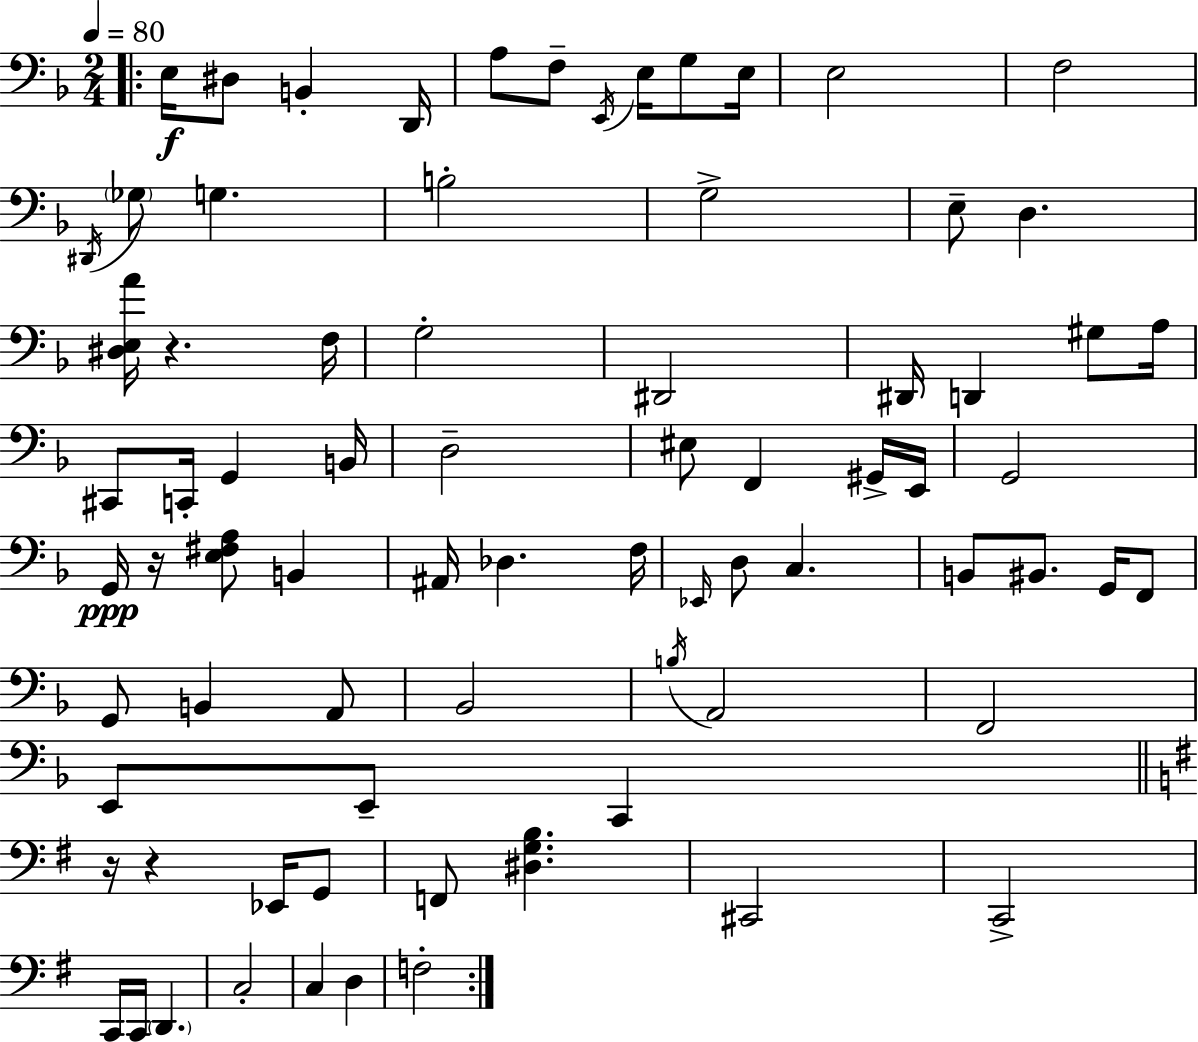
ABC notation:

X:1
T:
M:2/4
L:1/8
Q:1/4=80
K:Dm clef=bass
|: !f!E,/2 ^D, .=B,,2 =D,,/2 | A, !tenuto!F, {/E,,/2} E,/2 G, E,/2 | E,4 | F,4 |
{/^D,,/2} _G, =G,3 | .=B,4 | !accent!G,4 | !tenuto!E, D,3 |
[^D,E,A]/2 z3 F,/2 | .G,4 | ^D,,4 | ^D,,/2 =D,,2 ^G, A,/2 |
^C,, .=C,,/2 G,,2 =B,,/2 | !tenuto!D,4 | ^E, F,,2 !accent!^G,,/2 =E,,/2 | G,,4 |
!ppp!G,,/2 z/2 [E,^F,A,] =B,,2 | ^A,,/2 _D,3 F,/2 | {_E,,/2} D, C,3 | =B,, ^B,,3/2 G,,/2 F,, |
G,, =B,,2 A,, | B,,4 | {/=B,/2} A,,4 | F,,4 |
E,, !tenuto!E,, C,,2 ||
K:Em clef=bass
z/2 z2 _E,,/2 G,, | =F,, [^D,G,B,]3 | ^C,,4 | !accent!C,,4 |
C,,/2 C,,/2 D,,3 | .C,4 | C,2 D,2 | .=F,4 :|